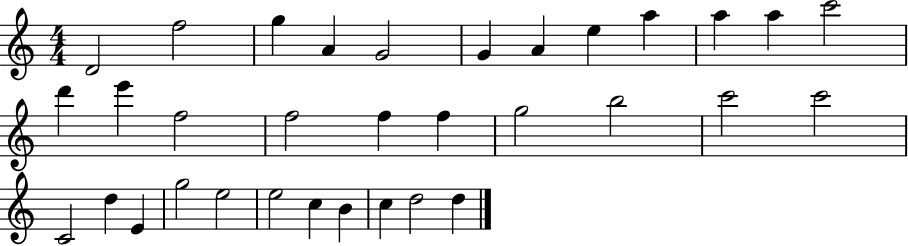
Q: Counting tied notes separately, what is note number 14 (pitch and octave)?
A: E6